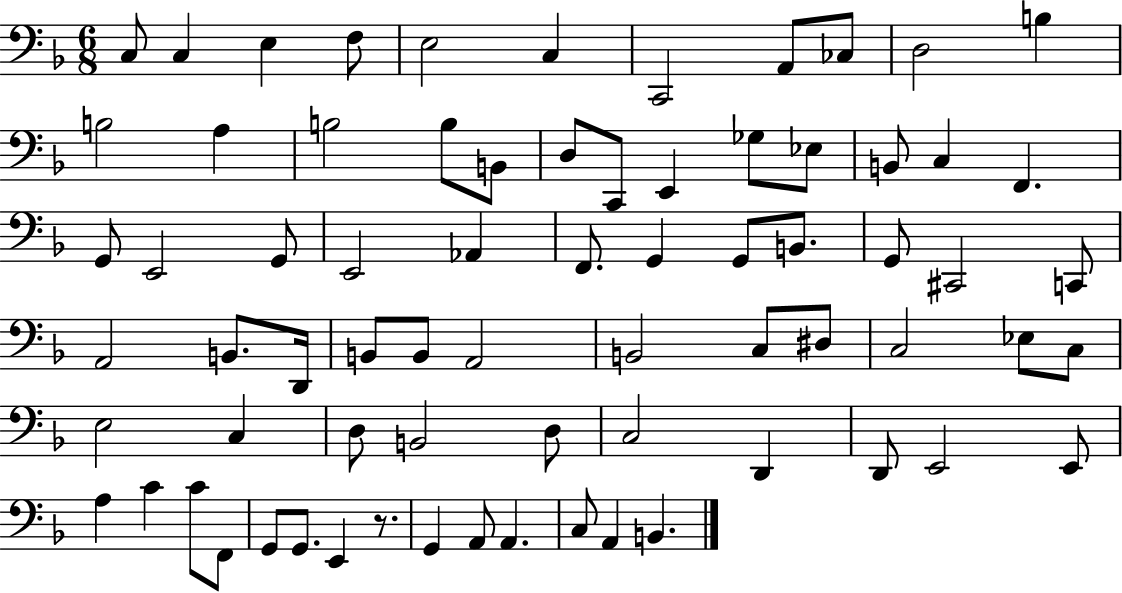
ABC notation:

X:1
T:
M:6/8
L:1/8
K:F clef=bass
C, C,2 E,2 F, | E,4 C,2 | C,,4 A,, _C, | D,4 =B,2 |
=B,4 A,2 | =B,4 =B, =B,, | D, C,, E,,2 _G, _E, | =B,, C,2 F,,3 |
G,, E,,4 G,, | E,,4 _A,,2 | F,,3/2 G,,2 G,, =B,,3/2 | G,, ^C,,4 =C,, |
A,,4 =B,,3/2 D,,/2 | =B,, =B,, A,,4 | =B,,4 C, ^D, | C,4 _E, C, |
E,4 C,2 | D, =B,,4 D, | C,4 D,,2 | D,, E,,4 E,, |
A,2 C2 C F,, | G,, G,,3/2 E,,2 z3/2 | G,,2 A,, A,,3 | C, A,,2 =B,,3 |]